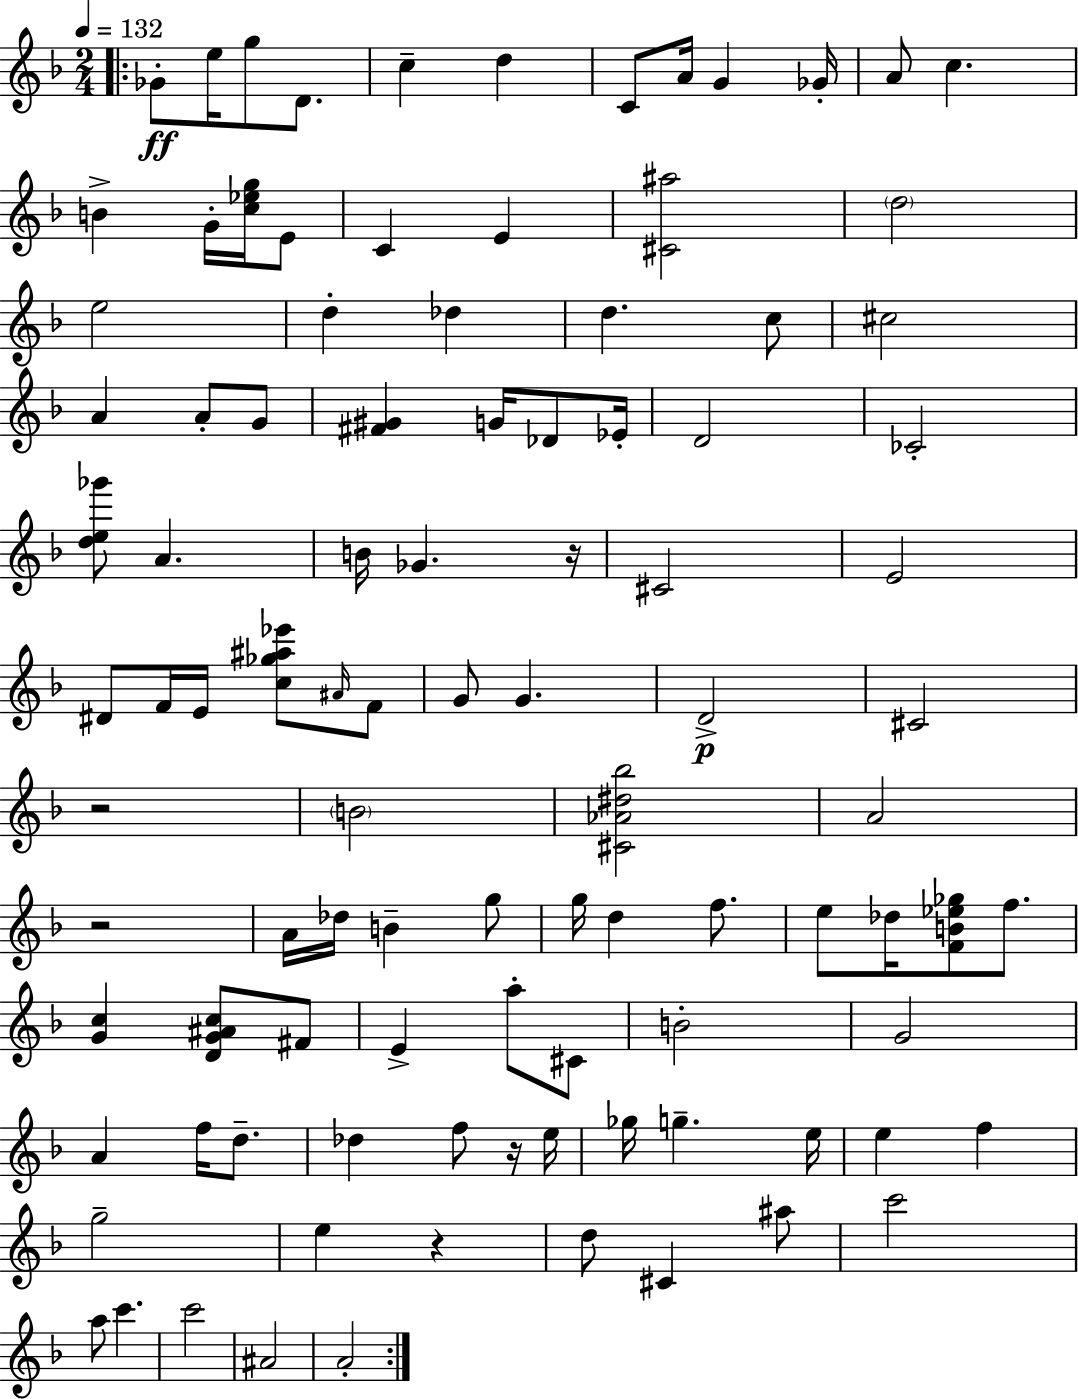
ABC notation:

X:1
T:
M:2/4
L:1/8
Q:1/4=132
K:Dm
|: !ff!._G e/2 =g D3/2 | !tenuto!c2 d2 | C A/2 G2 ._G/2 | A c3 |
!accent!=B2 .G/2 [c_eg]/2 =E | C2 E2 | [^C^a]4 | d4 |
e4 | .d2 _d2 | d3 c | ^c4 |
A2 .A G | [^F^G]2 =G/2 _D ._E/2 | D4 | ._C4 |
[de_g'] A3 | =B/2 _G3 z/2 | ^C4 | E4 |
^D F/2 E/2 [c_g^a_e'] {^A/2} F | G G3 | !p!!accent!D4 | ^C4 |
z4 | =B4 | [^C_A^db]4 | A4 |
z4 | A/2 _d/2 !tenuto!=B2 g | g/2 d2 f3/2 | e _d/2 [F=B_e_g] f3/2 |
[Gc]2 [DG^Ac] ^F | !accent!E2 .a ^C | .=B4 | G4 |
A2 f/2 !tenuto!d3/2 | _d2 f z/2 e/2 | _g/2 !tenuto!=g3 e/2 | e2 f2 |
!tenuto!g4 | e2 z2 | d ^C2 ^a | c'4 |
a c'3 | c'4 | ^A4 | .A4 :|